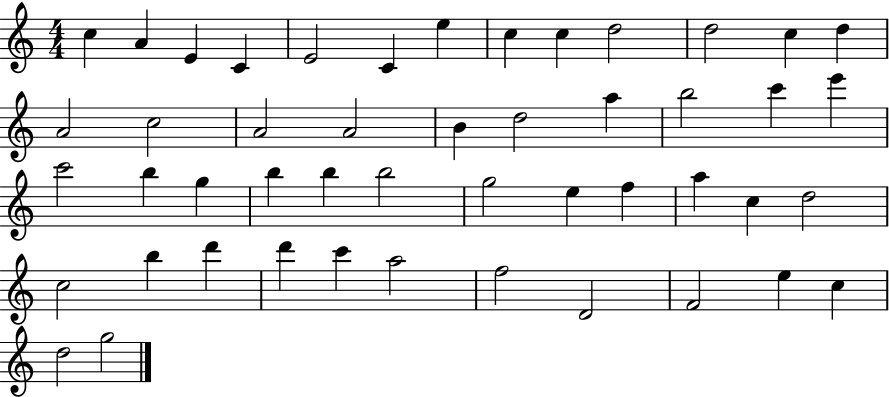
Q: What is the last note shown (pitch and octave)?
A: G5